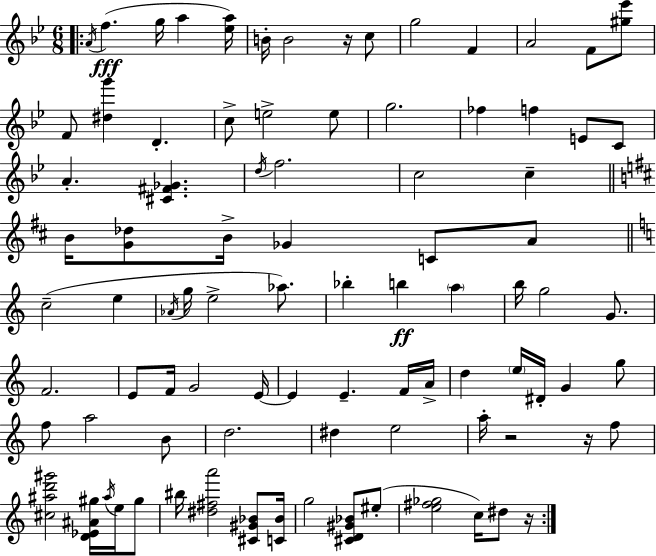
X:1
T:
M:6/8
L:1/8
K:Bb
|: {/A/2} (!fff!f3 g/2 a2 [ea]/2) | .=B/2 =B4 z/2 c | g4 F2 | A4 F [^ge'] |
F [^dg']2 .=D3 | !accent!c !accent!=e4 =e | g6 | _f2 =f2 =E C |
.A3 [^C^F_G]3 | {/d/2} f6 | c4 !tenuto!c2 ||
K:D
B/2 [G_d] !accent!B/2 _G2 =C A ||
K:Am
(!tenuto!c4 e2 | {/_A/2} g/2 !accent!e4 _a3/2) | ._b2 !ff!=b2 a2 | b/2 g4 G3/2 |
F6 | E F/2 G4 E/2- | E2 !tenuto!E3 F/2 !accent!A/2 | d2 e/2 .^D/2 G2 g |
f a4 B | d6 | ^d2 e4 | .a/2 z4 z/2 f |
[^c^ad'^g']4 [D_E^A^g]/2 {/^a/2} =e/2 ^g | ^b/2 [^d^fa']4 [^C^G_B] [=C_B]/2 | g4 [^CD^G_B] (.^e | [e^f_g]4 c/2) ^d z/2 :|